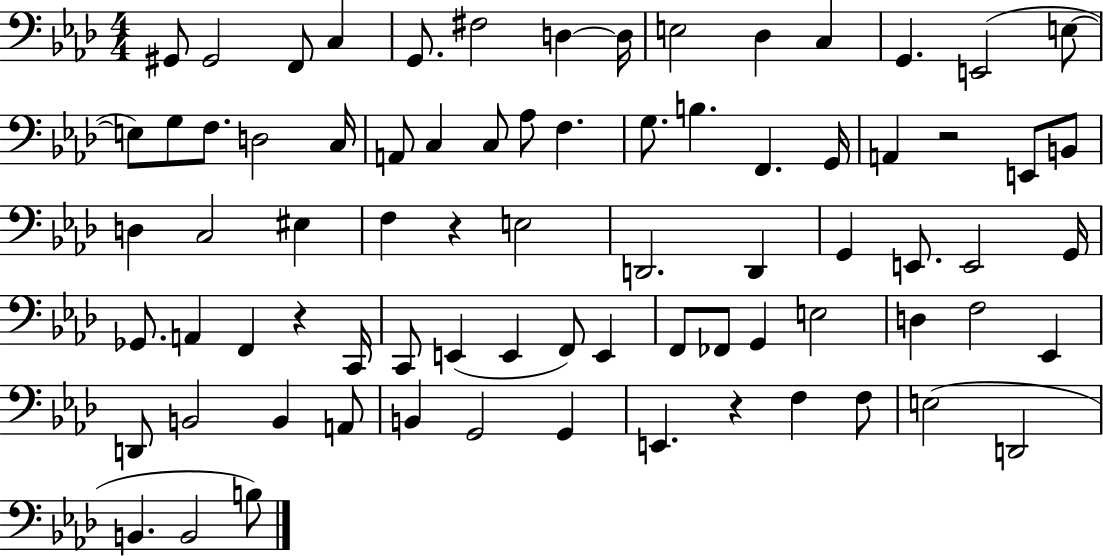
{
  \clef bass
  \numericTimeSignature
  \time 4/4
  \key aes \major
  gis,8 gis,2 f,8 c4 | g,8. fis2 d4~ d16 | e2 des4 c4 | g,4. e,2( e8~ | \break e8) g8 f8. d2 c16 | a,8 c4 c8 aes8 f4. | g8. b4. f,4. g,16 | a,4 r2 e,8 b,8 | \break d4 c2 eis4 | f4 r4 e2 | d,2. d,4 | g,4 e,8. e,2 g,16 | \break ges,8. a,4 f,4 r4 c,16 | c,8 e,4( e,4 f,8) e,4 | f,8 fes,8 g,4 e2 | d4 f2 ees,4 | \break d,8 b,2 b,4 a,8 | b,4 g,2 g,4 | e,4. r4 f4 f8 | e2( d,2 | \break b,4. b,2 b8) | \bar "|."
}